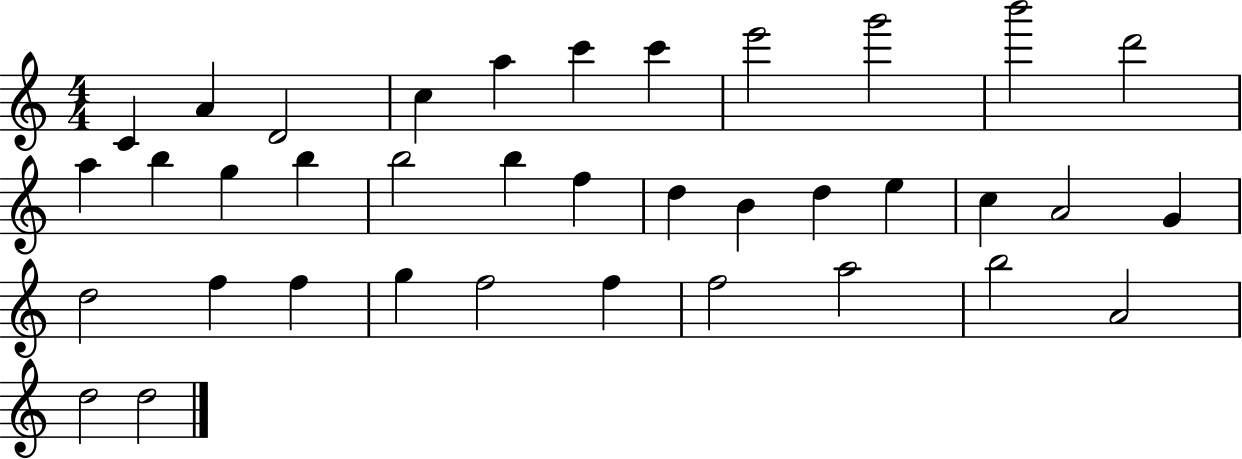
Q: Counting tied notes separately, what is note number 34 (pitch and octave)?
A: B5